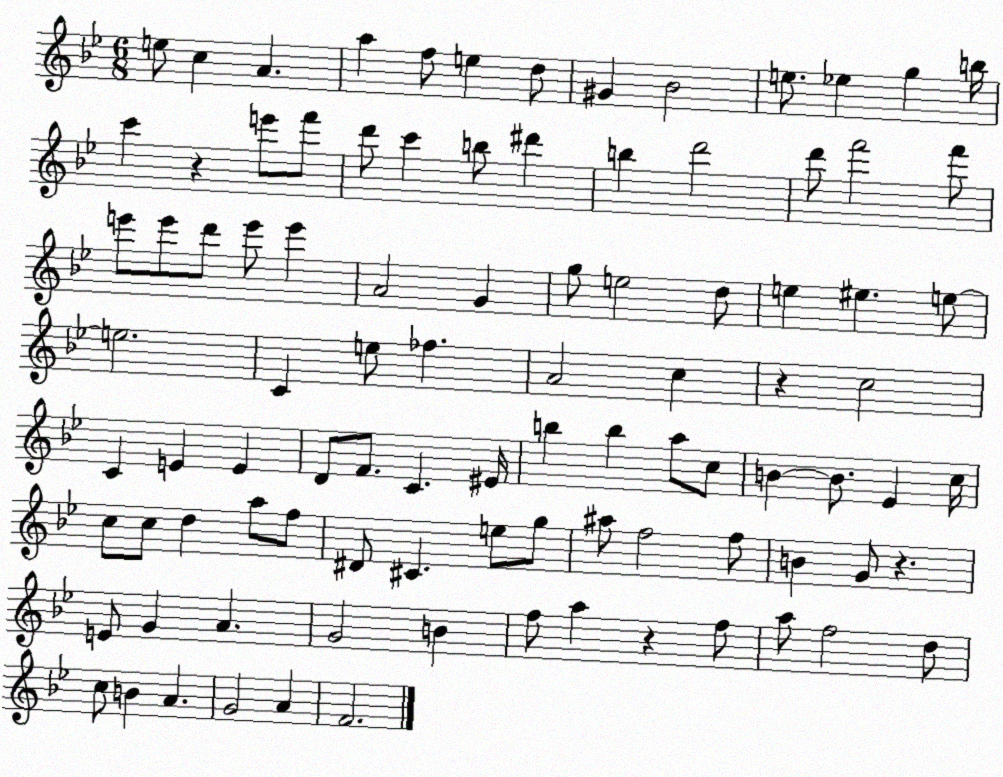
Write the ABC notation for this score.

X:1
T:
M:6/8
L:1/8
K:Bb
=e c2 A3 | a2 f =e2 d | ^G2 B4 | =e3/2 _e2 g2 =b/2 |
c'2 z2 =e' f' | d' c'2 =b ^d'2 | =b2 d'4 | d' f'4 f' |
=e' =e' d' =e' =e'2 | A4 G2 | g =e4 d | =e2 ^e3 =e- |
=e6 | C2 =e _f3 | A4 c2 | z2 c4 |
C2 =E2 =E2 | D F3/2 C3 ^E/2 | =b2 =b2 a c | =B2- =B3/2 E2 c/2 |
c c d2 a f | ^D ^C3 =e g | ^a f4 f | =B2 G z3 |
=E G2 A3 | G4 =B2 | f a2 z2 f | a f4 d |
c =B2 A3 | G4 A2 | F6 |]